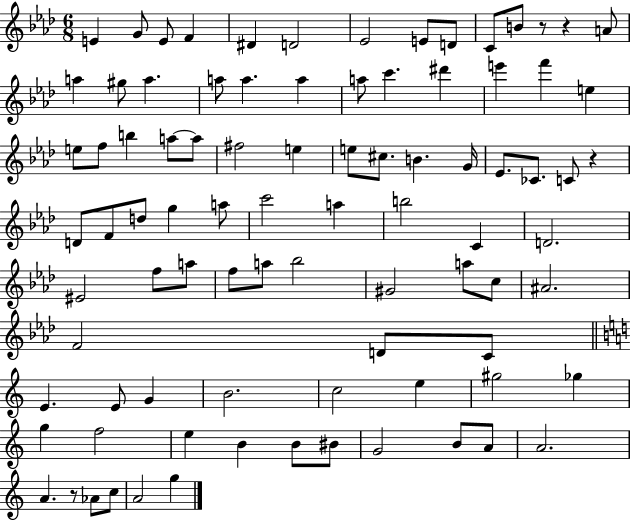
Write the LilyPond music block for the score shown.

{
  \clef treble
  \numericTimeSignature
  \time 6/8
  \key aes \major
  e'4 g'8 e'8 f'4 | dis'4 d'2 | ees'2 e'8 d'8 | c'8 b'8 r8 r4 a'8 | \break a''4 gis''8 a''4. | a''8 a''4. a''4 | a''8 c'''4. dis'''4 | e'''4 f'''4 e''4 | \break e''8 f''8 b''4 a''8~ a''8 | fis''2 e''4 | e''8 cis''8. b'4. g'16 | ees'8. ces'8. c'8 r4 | \break d'8 f'8 d''8 g''4 a''8 | c'''2 a''4 | b''2 c'4 | d'2. | \break eis'2 f''8 a''8 | f''8 a''8 bes''2 | gis'2 a''8 c''8 | ais'2. | \break f'2 d'8 c'8 | \bar "||" \break \key c \major e'4. e'8 g'4 | b'2. | c''2 e''4 | gis''2 ges''4 | \break g''4 f''2 | e''4 b'4 b'8 bis'8 | g'2 b'8 a'8 | a'2. | \break a'4. r8 aes'8 c''8 | a'2 g''4 | \bar "|."
}